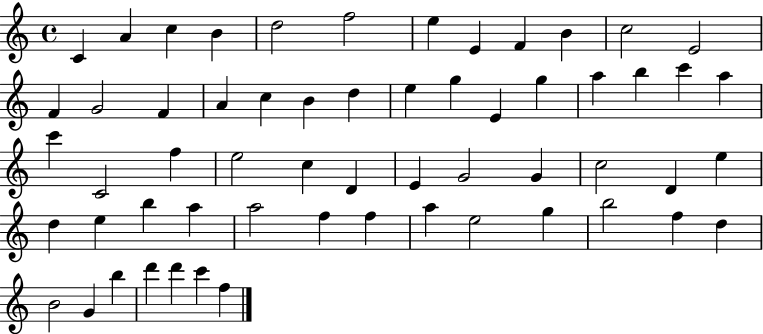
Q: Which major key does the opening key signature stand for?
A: C major